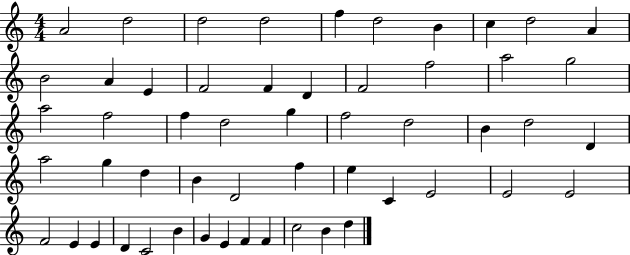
{
  \clef treble
  \numericTimeSignature
  \time 4/4
  \key c \major
  a'2 d''2 | d''2 d''2 | f''4 d''2 b'4 | c''4 d''2 a'4 | \break b'2 a'4 e'4 | f'2 f'4 d'4 | f'2 f''2 | a''2 g''2 | \break a''2 f''2 | f''4 d''2 g''4 | f''2 d''2 | b'4 d''2 d'4 | \break a''2 g''4 d''4 | b'4 d'2 f''4 | e''4 c'4 e'2 | e'2 e'2 | \break f'2 e'4 e'4 | d'4 c'2 b'4 | g'4 e'4 f'4 f'4 | c''2 b'4 d''4 | \break \bar "|."
}